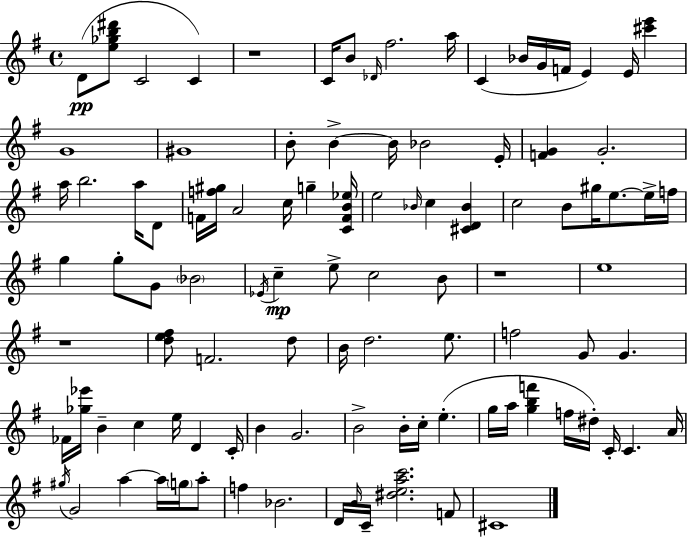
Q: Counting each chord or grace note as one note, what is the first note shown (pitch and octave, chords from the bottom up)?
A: D4